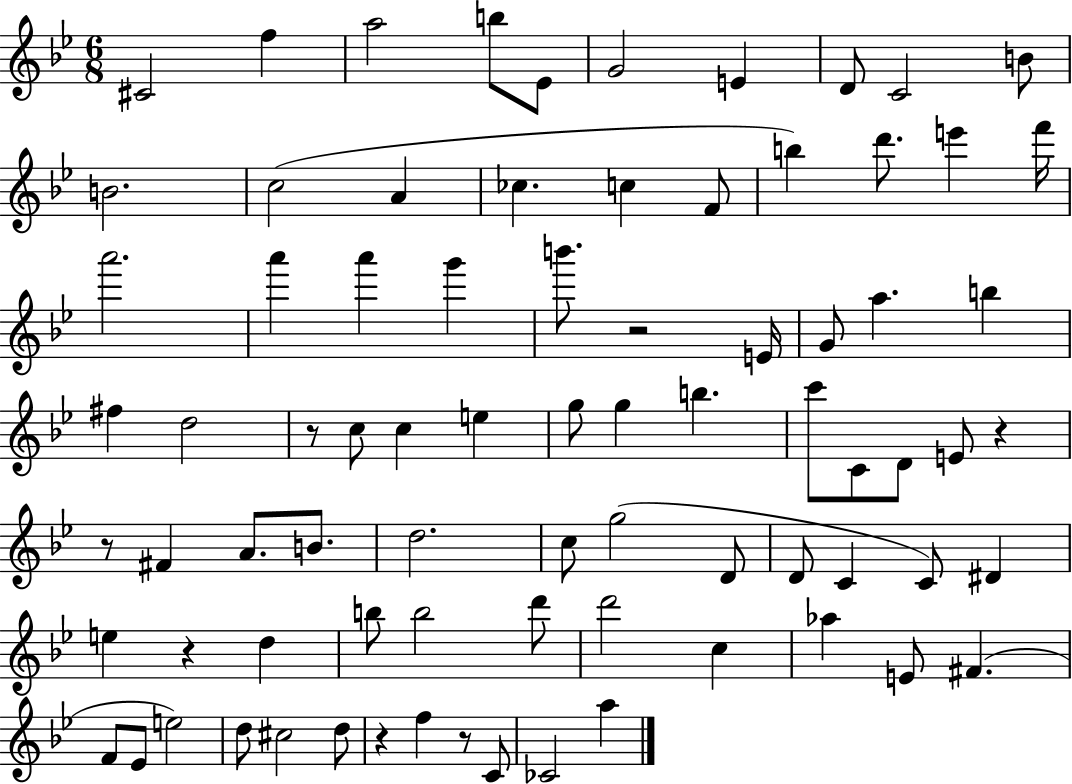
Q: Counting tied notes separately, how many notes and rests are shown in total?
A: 79